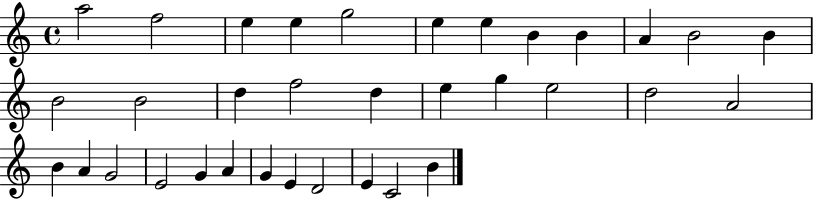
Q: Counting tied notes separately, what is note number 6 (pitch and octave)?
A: E5